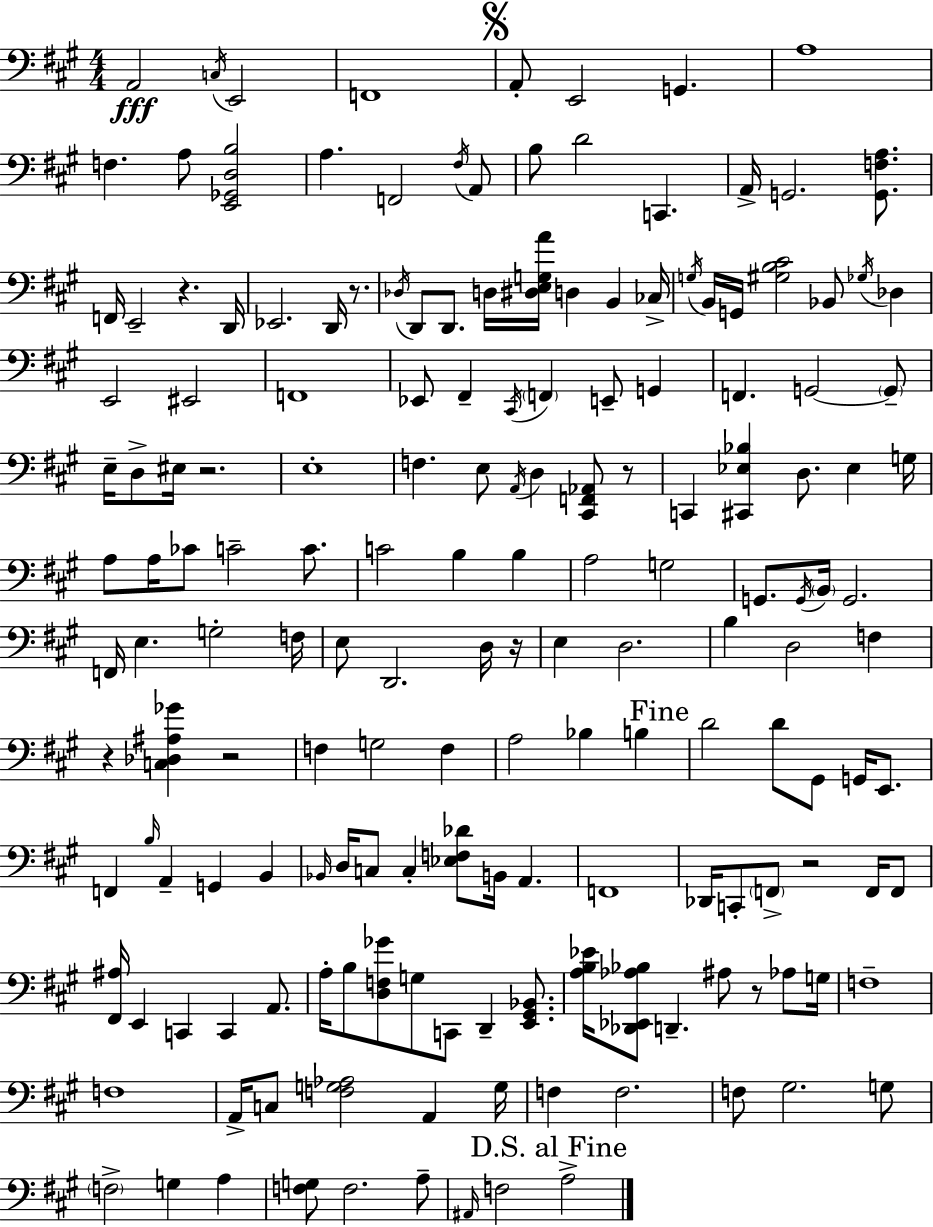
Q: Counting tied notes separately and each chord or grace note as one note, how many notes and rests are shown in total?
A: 171